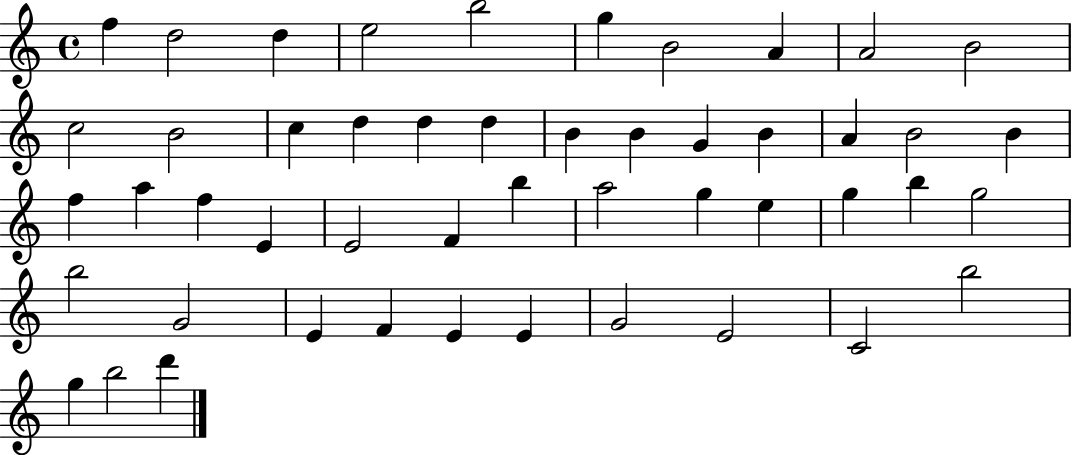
X:1
T:
M:C
L:1/8
K:C
f2 d4 d2 | e4 b4 | g2 B4 A2 | A4 B4 |
c4 B4 | c2 d2 d2 d2 | B2 B2 G2 B2 | A2 B4 B2 |
f2 a2 f2 E2 | E4 F2 b2 | a4 g2 e2 | g2 b2 g4 |
b4 G4 | E2 F2 E2 E2 | G4 E4 | C4 b4 |
g2 b4 d'2 |]